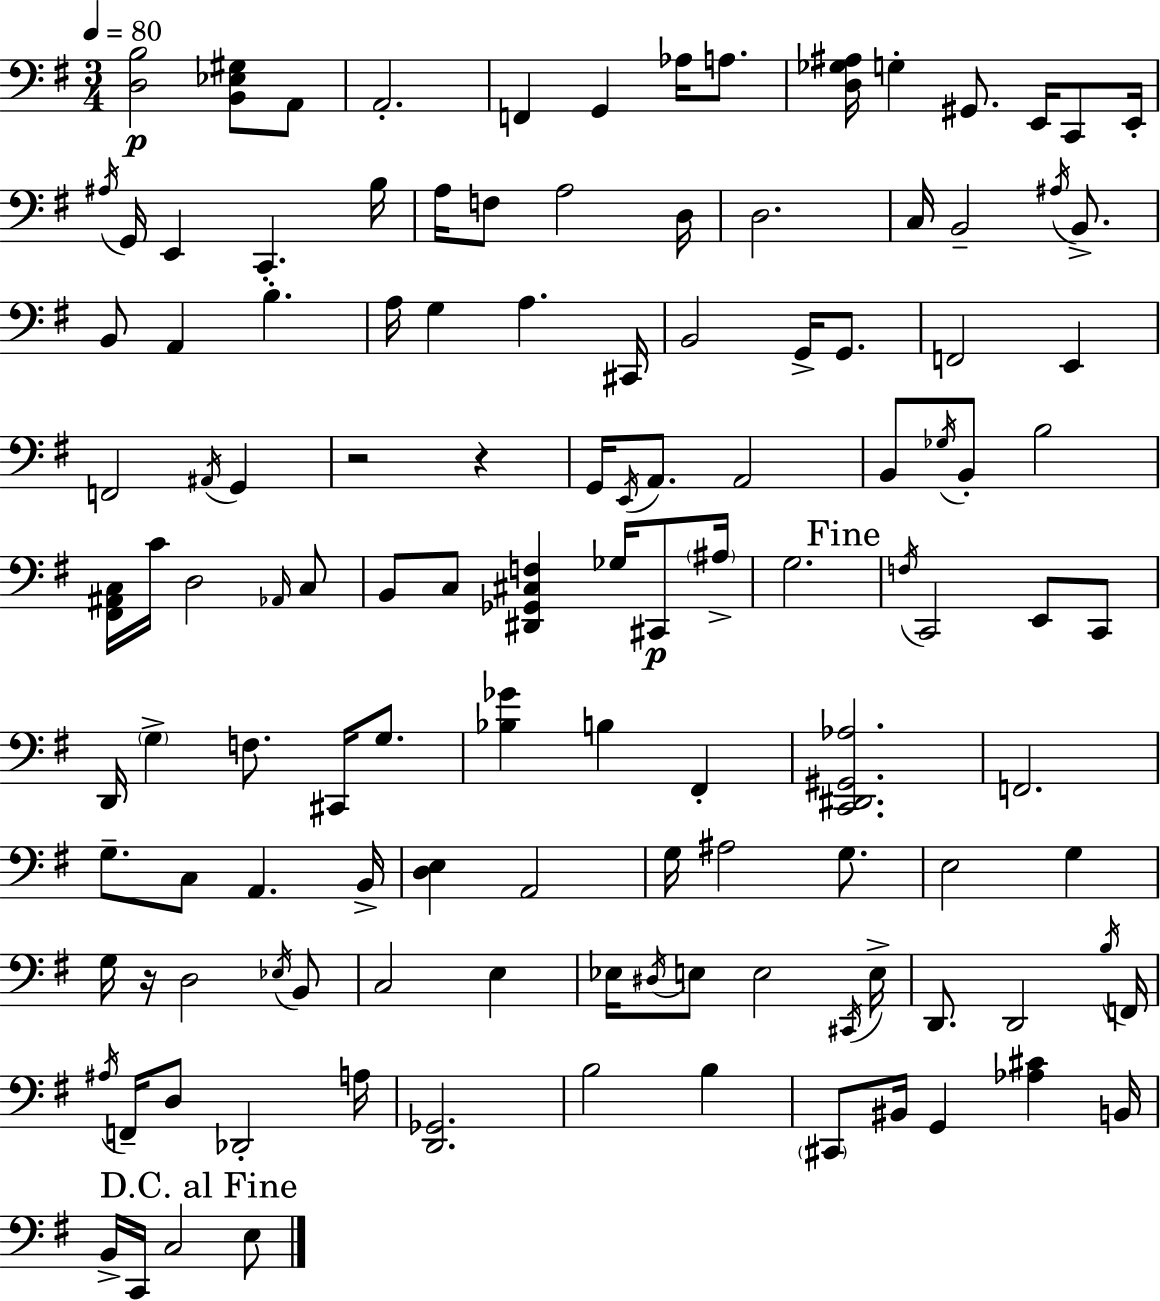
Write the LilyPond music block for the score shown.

{
  \clef bass
  \numericTimeSignature
  \time 3/4
  \key e \minor
  \tempo 4 = 80
  <d b>2\p <b, ees gis>8 a,8 | a,2.-. | f,4 g,4 aes16 a8. | <d ges ais>16 g4-. gis,8. e,16 c,8 e,16-. | \break \acciaccatura { ais16 } g,16 e,4 c,4.-. b16 | a16 f8 a2 d16 | d2. | c16 b,2-- \acciaccatura { ais16 } b,8.-> | \break b,8 a,4 b4.-. | a16 g4 a4. cis,16 | b,2 g,16-> g,8. | f,2 e,4 | \break f,2 \acciaccatura { ais,16 } g,4 | r2 r4 | g,16 \acciaccatura { e,16 } a,8. a,2 | b,8 \acciaccatura { ges16 } b,8-. b2 | \break <fis, ais, c>16 c'16 d2 \grace { aes,16 } c8 | b,8 c8 <dis, ges, cis f>4 ges16 cis,8\p \parenthesize ais16-> | g2. | \once \override Score.RehearsalMark.break-visibility = #begin-of-line-invisible \once \override Score.RehearsalMark.self-alignment-X = #RIGHT \mark "Fine" \acciaccatura { f16 } c,2 e,8 c,8 | \break d,16 \parenthesize g4-> f8. cis,16 g8. | <bes ges'>4 b4 fis,4-. | <c, dis, gis, aes>2. | f,2. | \break g8.-- c8 a,4. b,16-> | <d e>4 a,2 | g16 ais2 g8. | e2 g4 | \break g16 r16 d2 \acciaccatura { ees16 } b,8 | c2 e4 | ees16 \acciaccatura { dis16 } e8 e2 \acciaccatura { cis,16 } e16-> | d,8. d,2 \acciaccatura { b16 } f,16 | \break \acciaccatura { ais16 } f,16-- d8 des,2-. a16 | <d, ges,>2. | b2 b4 | \parenthesize cis,8 bis,16 g,4 <aes cis'>4 b,16 | \break b,16-> c,16 c2 e8 | \once \override Score.RehearsalMark.break-visibility = #begin-of-line-invisible \once \override Score.RehearsalMark.self-alignment-X = #RIGHT \mark "D.C. al Fine" \bar "|."
}